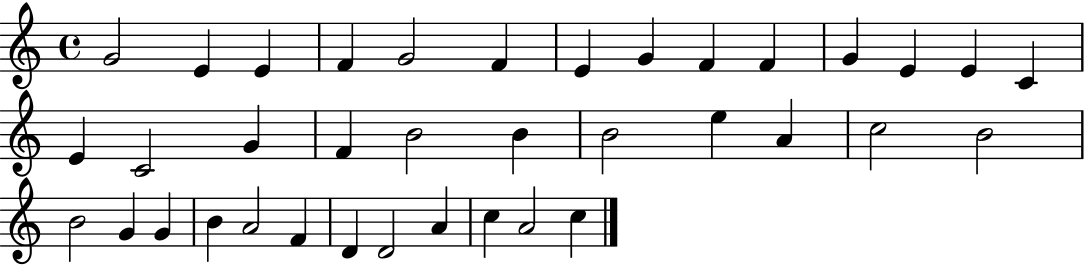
X:1
T:
M:C
L:1/8
K:C
G4 E2 E2 | F2 G4 F2 | E2 G2 F2 F2 | G2 E2 E2 C2 |
E2 C4 G2 | F2 B4 B2 | B4 e2 A2 | c4 B4 |
B4 G2 G2 | B2 A4 F2 | D2 D4 A2 | c2 A4 c2 |]